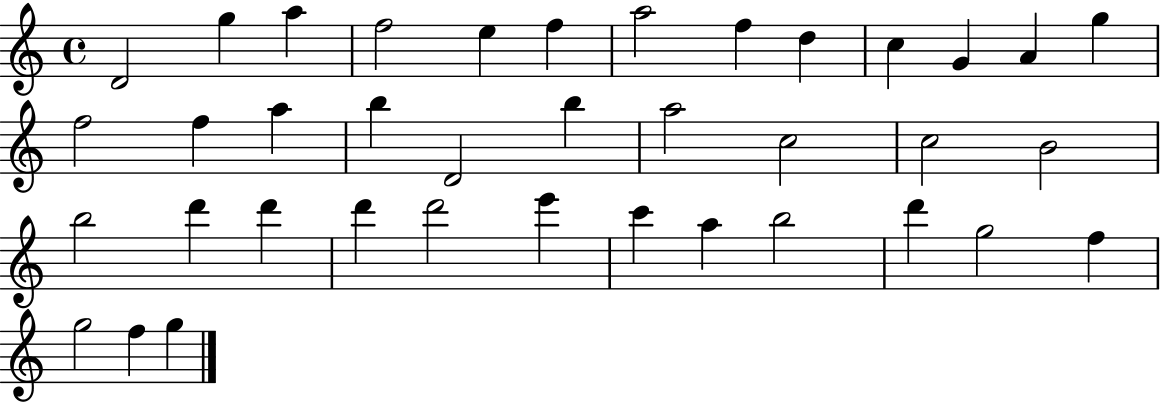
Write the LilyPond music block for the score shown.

{
  \clef treble
  \time 4/4
  \defaultTimeSignature
  \key c \major
  d'2 g''4 a''4 | f''2 e''4 f''4 | a''2 f''4 d''4 | c''4 g'4 a'4 g''4 | \break f''2 f''4 a''4 | b''4 d'2 b''4 | a''2 c''2 | c''2 b'2 | \break b''2 d'''4 d'''4 | d'''4 d'''2 e'''4 | c'''4 a''4 b''2 | d'''4 g''2 f''4 | \break g''2 f''4 g''4 | \bar "|."
}